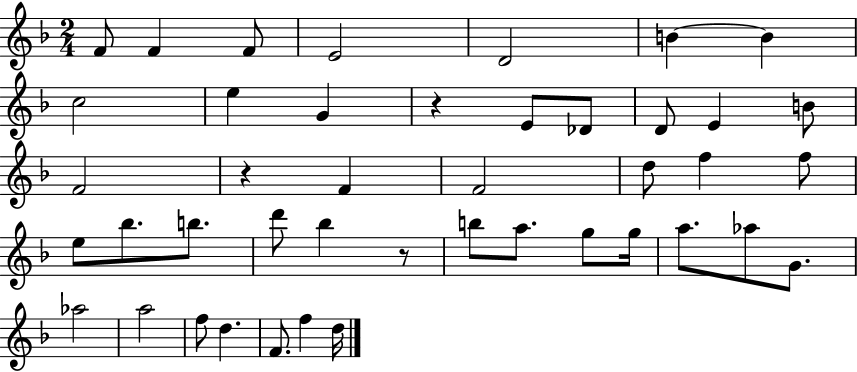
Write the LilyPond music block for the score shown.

{
  \clef treble
  \numericTimeSignature
  \time 2/4
  \key f \major
  f'8 f'4 f'8 | e'2 | d'2 | b'4~ b'4 | \break c''2 | e''4 g'4 | r4 e'8 des'8 | d'8 e'4 b'8 | \break f'2 | r4 f'4 | f'2 | d''8 f''4 f''8 | \break e''8 bes''8. b''8. | d'''8 bes''4 r8 | b''8 a''8. g''8 g''16 | a''8. aes''8 g'8. | \break aes''2 | a''2 | f''8 d''4. | f'8. f''4 d''16 | \break \bar "|."
}